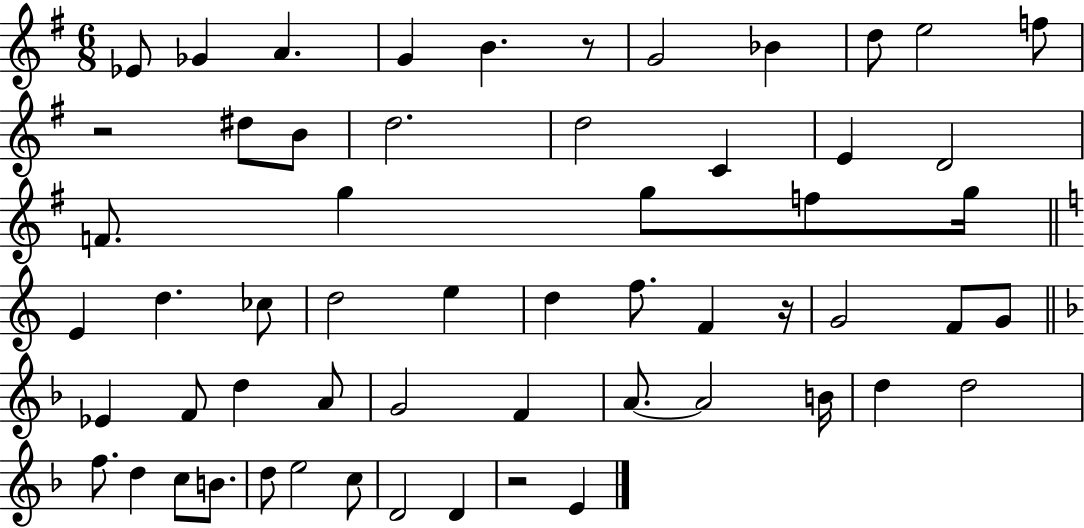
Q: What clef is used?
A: treble